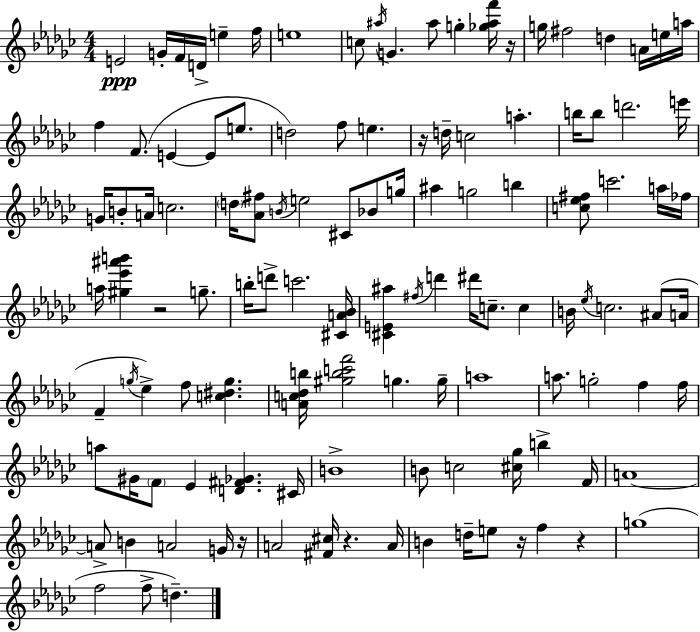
E4/h G4/s F4/s D4/s E5/q F5/s E5/w C5/e {A#5/s} G4/q. A#5/e G5/q [Gb5,A#5,F6]/s R/s G5/s F#5/h D5/q A4/s E5/s A5/s F5/q F4/e. E4/q E4/e E5/e. D5/h F5/e E5/q. R/s D5/s C5/h A5/q. B5/s B5/e D6/h. E6/s G4/s B4/e A4/s C5/h. D5/s [Ab4,F#5]/e {B4/s} E5/h C#4/e Bb4/e G5/s A#5/q G5/h B5/q [C5,Eb5,F#5]/e C6/h. A5/s Fb5/s A5/s [G#5,Eb6,A#6,B6]/q R/h G5/e. B5/s D6/e C6/h. [C#4,A4,Bb4]/s [C#4,E4,A#5]/q {F#5/s} D6/q D#6/s C5/e. C5/q B4/s {Eb5/s} C5/h. A#4/e A4/s F4/q {G5/s} Eb5/q F5/e [C5,D#5,G5]/q. [A4,C5,Db5,B5]/s [G#5,B5,C6,F6]/h G5/q. G5/s A5/w A5/e. G5/h F5/q F5/s A5/e G#4/s F4/e Eb4/q [D4,F#4,Gb4]/q. C#4/s B4/w B4/e C5/h [C#5,Gb5]/s B5/q F4/s A4/w A4/e B4/q A4/h G4/s R/s A4/h [F#4,C#5]/s R/q. A4/s B4/q D5/s E5/e R/s F5/q R/q G5/w F5/h F5/e D5/q.